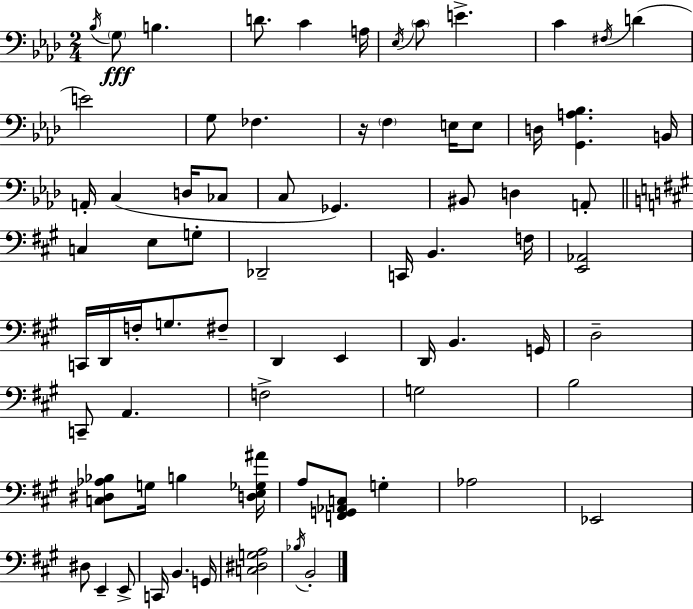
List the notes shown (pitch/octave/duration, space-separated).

{Bb3/s} G3/e B3/q. D4/e. C4/q A3/s {Eb3/s} C4/e E4/q. C4/q {F#3/s} D4/q E4/h G3/e Fb3/q. R/s F3/q E3/s E3/e D3/s [G2,A3,Bb3]/q. B2/s A2/s C3/q D3/s Cb3/e C3/e Gb2/q. B#2/e D3/q A2/e C3/q E3/e G3/e Db2/h C2/s B2/q. F3/s [E2,Ab2]/h C2/s D2/s F3/s G3/e. F#3/e D2/q E2/q D2/s B2/q. G2/s D3/h C2/e A2/q. F3/h G3/h B3/h [C3,D#3,Ab3,Bb3]/e G3/s B3/q [D3,E3,Gb3,A#4]/s A3/e [F2,G2,Ab2,C3]/e G3/q Ab3/h Eb2/h D#3/e E2/q E2/e C2/s B2/q. G2/s [C3,D#3,G3,A3]/h {Bb3/s} B2/h